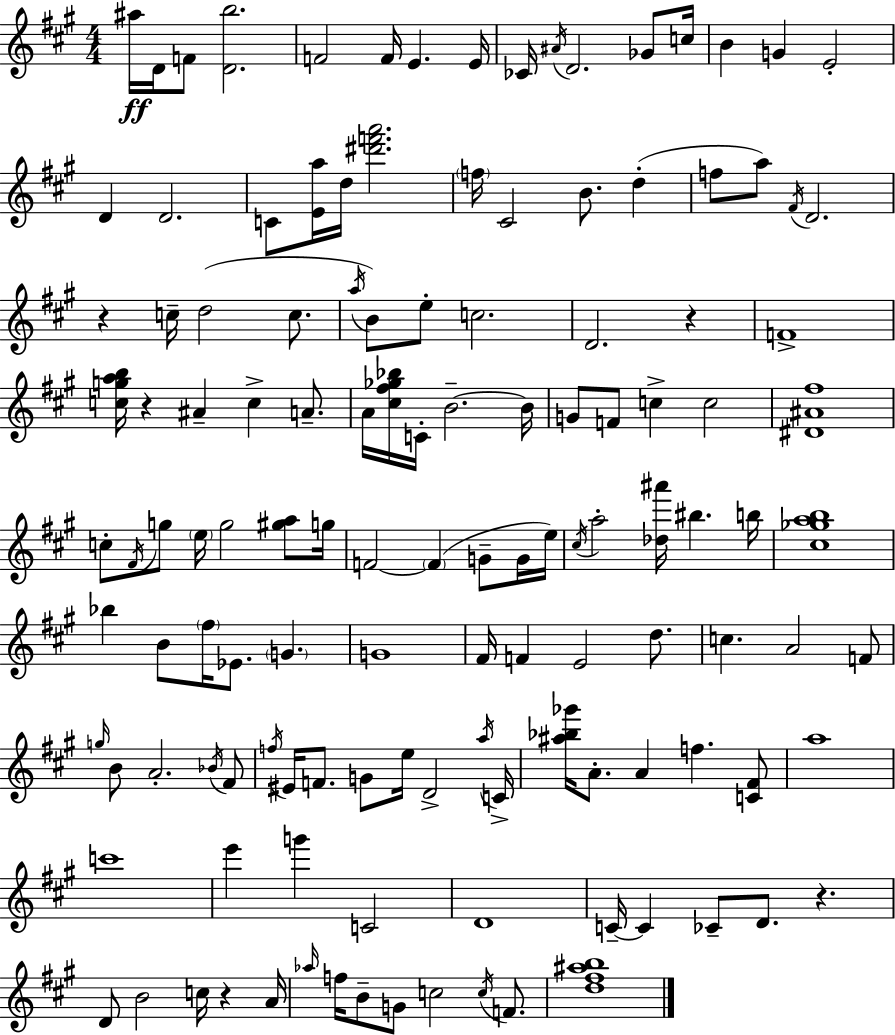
A#5/s D4/s F4/e [D4,B5]/h. F4/h F4/s E4/q. E4/s Cb4/s {A#4/s} D4/h. Gb4/e C5/s B4/q G4/q E4/h D4/q D4/h. C4/e [E4,A5]/s D5/s [D#6,F6,A6]/h. F5/s C#4/h B4/e. D5/q F5/e A5/e {F#4/s} D4/h. R/q C5/s D5/h C5/e. {A5/s} B4/e E5/e C5/h. D4/h. R/q F4/w [C5,G5,A5,B5]/s R/q A#4/q C5/q A4/e. A4/s [C#5,F#5,Gb5,Bb5]/s C4/s B4/h. B4/s G4/e F4/e C5/q C5/h [D#4,A#4,F#5]/w C5/e {F#4/s} G5/e E5/s G5/h [G#5,A5]/e G5/s F4/h F4/q G4/e G4/s E5/s {C#5/s} A5/h [Db5,A#6]/s B#5/q. B5/s [C#5,Gb5,A5,B5]/w Bb5/q B4/e F#5/s Eb4/e. G4/q. G4/w F#4/s F4/q E4/h D5/e. C5/q. A4/h F4/e {G5/s} B4/e A4/h. {Bb4/s} F#4/e {F5/s} E#4/s F4/e. G4/e E5/s D4/h {A5/s} C4/s [A#5,Bb5,Gb6]/s A4/e. A4/q F5/q. [C4,F#4]/e A5/w C6/w E6/q G6/q C4/h D4/w C4/s C4/q Cb4/e D4/e. R/q. D4/e B4/h C5/s R/q A4/s {Ab5/s} F5/s B4/e G4/e C5/h {C5/s} F4/e. [D5,F#5,A#5,B5]/w